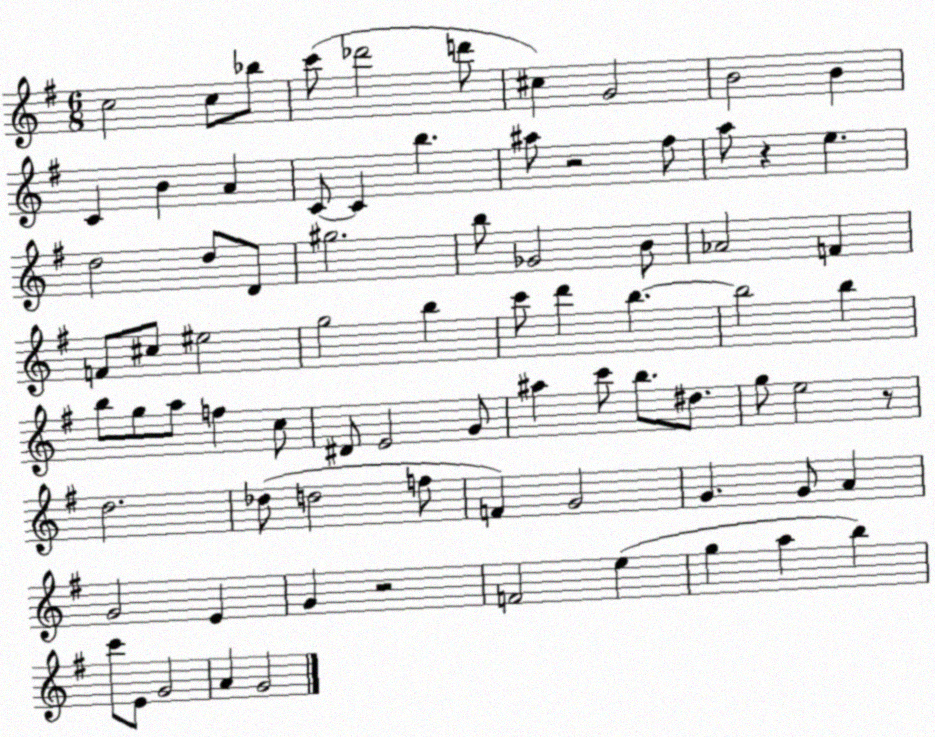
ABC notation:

X:1
T:
M:6/8
L:1/8
K:G
c4 c _b | (c' _d'4 =d' | ^c2) G4 | B4 B2 |
C2 B2 A2 | C- C2 b3 | ^a z4 f | a z2 e3 |
d4 d D | ^g6 | b _G4 B | _A4 =F2 |
=F ^c ^e4 | g4 b2 | c' d'2 b3- | b4 b2 |
b g a =f2 c | ^D E4 G | ^a2 c' b3/2 ^d3/2 | g e4 z |
d6 | (_d =d4 =f | =F2) G4 | G3 G A2 |
G4 E2 | G2 z4 | =F4 (e2 | g2 a2 b2) |
c' E G4 | A2 G4 |]